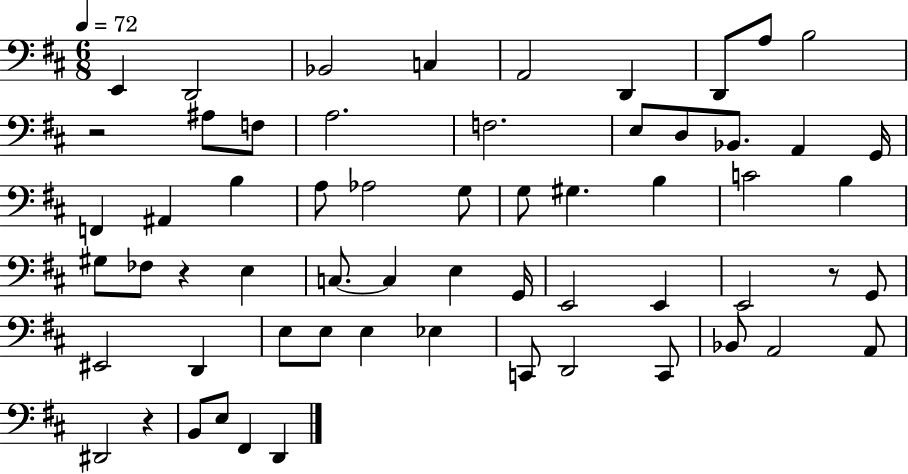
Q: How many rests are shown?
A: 4